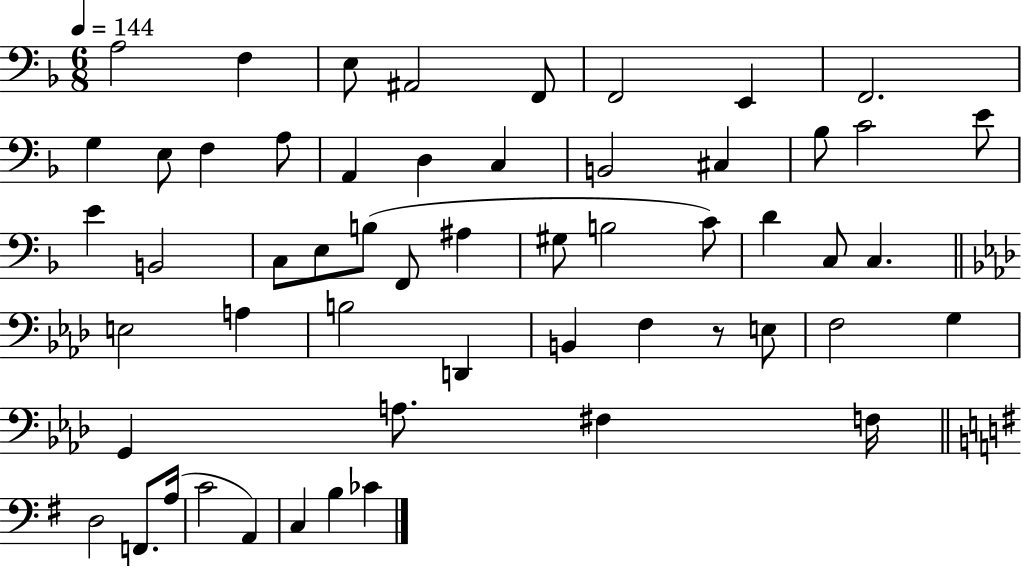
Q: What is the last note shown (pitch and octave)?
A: Cb4